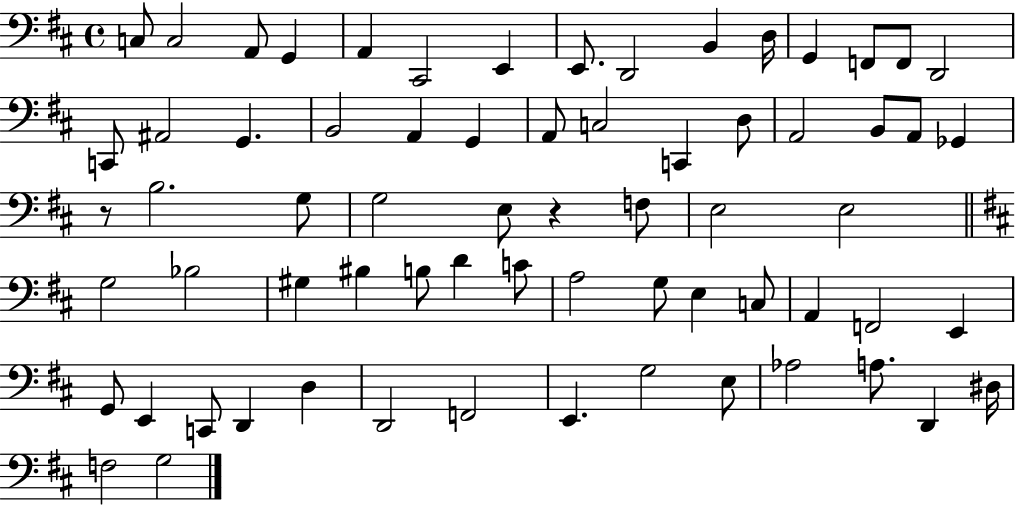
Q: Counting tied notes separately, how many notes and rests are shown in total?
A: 68